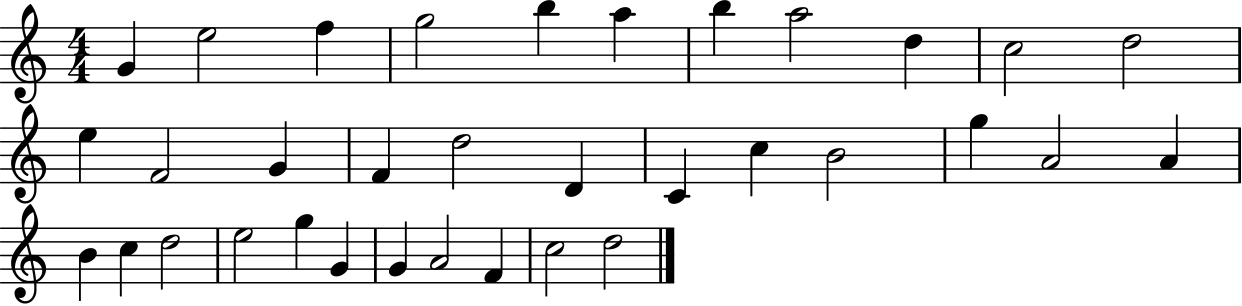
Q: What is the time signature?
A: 4/4